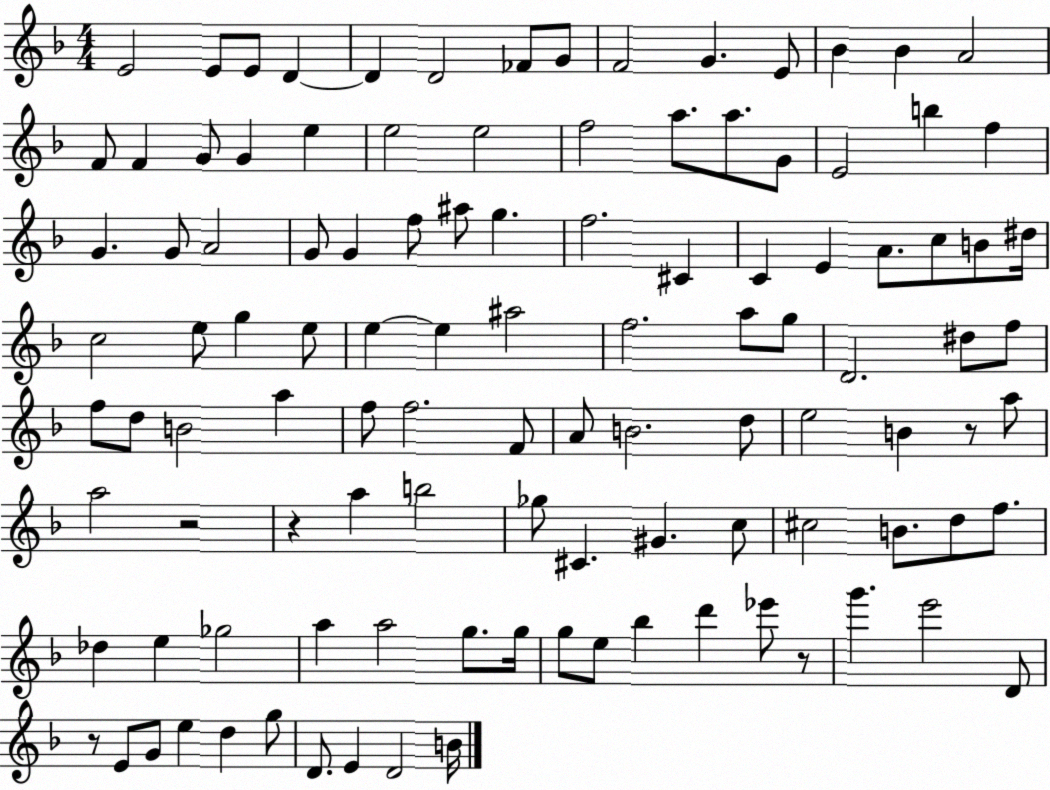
X:1
T:
M:4/4
L:1/8
K:F
E4 E E D2- | D2 D4 _F G | F4 G3 E | B2 B2 A4 |
F F2 G G2 e2 | e4 e4 | f4 a3/2 a3/2 G | E4 =b2 f2 |
G3 G A4 | G G2 f ^a g3 | f6 ^C2 | C2 E2 A3/2 c =B ^d/2 |
c4 e g2 e | e2- e2 ^a4 | f6 a g | D6 ^d f |
f d =B4 a2 | f f6 F | A =B6 d | e4 =B2 z a |
a4 z4 | z2 a2 =b4 | _g ^C3 ^G3 =c | ^c4 =B3/2 d f3/2 |
_d2 e2 _g4 | a2 a4 g3/2 g/2 | g e b2 d'2 _e' z | g'3 e'4 D |
z E G e2 d2 g | D3/2 E2 D4 =B/2 |]